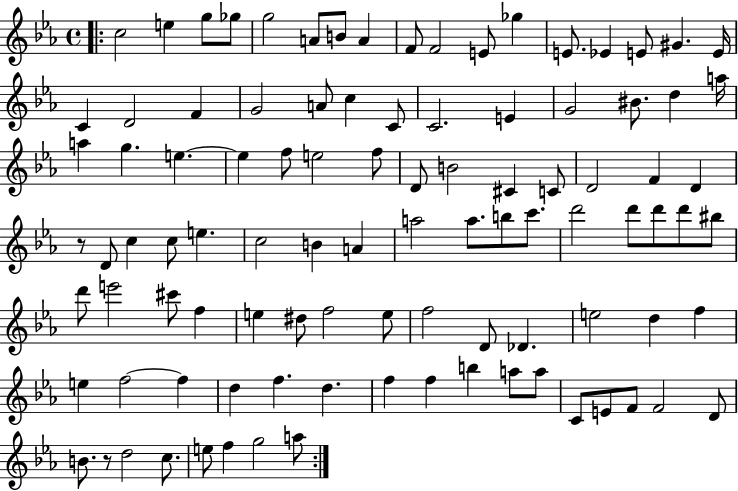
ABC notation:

X:1
T:
M:C
L:1/8
K:Eb
|: c4 =e2 g _g | g4 =A =B =A2 | F F4 =E _g2 | =E3/2 _E2 =E ^G3 =E/2 |
C2 D4 F2 | G4 =A c2 C | C6 =E2 | G4 ^B3/2 d2 =a/2 |
=a2 g3 =e3- | =e2 f =e4 f | D =B4 ^C2 =C | D4 F2 D2 |
z D c2 c =e3 | c4 =B2 =A2 | =a4 =a3/2 =b c'3/2 | d'4 d' d' d' ^b |
d' =e'4 ^c' f2 | =e2 ^d f4 =e | f4 D _D3 | =e4 d2 f2 |
=e2 f4- f2 | d2 f3 d3 | f2 f2 =b2 =a =a | C =E F F4 D |
=B3/2 z d4 c3/2 | =e f2 g4 =a :|